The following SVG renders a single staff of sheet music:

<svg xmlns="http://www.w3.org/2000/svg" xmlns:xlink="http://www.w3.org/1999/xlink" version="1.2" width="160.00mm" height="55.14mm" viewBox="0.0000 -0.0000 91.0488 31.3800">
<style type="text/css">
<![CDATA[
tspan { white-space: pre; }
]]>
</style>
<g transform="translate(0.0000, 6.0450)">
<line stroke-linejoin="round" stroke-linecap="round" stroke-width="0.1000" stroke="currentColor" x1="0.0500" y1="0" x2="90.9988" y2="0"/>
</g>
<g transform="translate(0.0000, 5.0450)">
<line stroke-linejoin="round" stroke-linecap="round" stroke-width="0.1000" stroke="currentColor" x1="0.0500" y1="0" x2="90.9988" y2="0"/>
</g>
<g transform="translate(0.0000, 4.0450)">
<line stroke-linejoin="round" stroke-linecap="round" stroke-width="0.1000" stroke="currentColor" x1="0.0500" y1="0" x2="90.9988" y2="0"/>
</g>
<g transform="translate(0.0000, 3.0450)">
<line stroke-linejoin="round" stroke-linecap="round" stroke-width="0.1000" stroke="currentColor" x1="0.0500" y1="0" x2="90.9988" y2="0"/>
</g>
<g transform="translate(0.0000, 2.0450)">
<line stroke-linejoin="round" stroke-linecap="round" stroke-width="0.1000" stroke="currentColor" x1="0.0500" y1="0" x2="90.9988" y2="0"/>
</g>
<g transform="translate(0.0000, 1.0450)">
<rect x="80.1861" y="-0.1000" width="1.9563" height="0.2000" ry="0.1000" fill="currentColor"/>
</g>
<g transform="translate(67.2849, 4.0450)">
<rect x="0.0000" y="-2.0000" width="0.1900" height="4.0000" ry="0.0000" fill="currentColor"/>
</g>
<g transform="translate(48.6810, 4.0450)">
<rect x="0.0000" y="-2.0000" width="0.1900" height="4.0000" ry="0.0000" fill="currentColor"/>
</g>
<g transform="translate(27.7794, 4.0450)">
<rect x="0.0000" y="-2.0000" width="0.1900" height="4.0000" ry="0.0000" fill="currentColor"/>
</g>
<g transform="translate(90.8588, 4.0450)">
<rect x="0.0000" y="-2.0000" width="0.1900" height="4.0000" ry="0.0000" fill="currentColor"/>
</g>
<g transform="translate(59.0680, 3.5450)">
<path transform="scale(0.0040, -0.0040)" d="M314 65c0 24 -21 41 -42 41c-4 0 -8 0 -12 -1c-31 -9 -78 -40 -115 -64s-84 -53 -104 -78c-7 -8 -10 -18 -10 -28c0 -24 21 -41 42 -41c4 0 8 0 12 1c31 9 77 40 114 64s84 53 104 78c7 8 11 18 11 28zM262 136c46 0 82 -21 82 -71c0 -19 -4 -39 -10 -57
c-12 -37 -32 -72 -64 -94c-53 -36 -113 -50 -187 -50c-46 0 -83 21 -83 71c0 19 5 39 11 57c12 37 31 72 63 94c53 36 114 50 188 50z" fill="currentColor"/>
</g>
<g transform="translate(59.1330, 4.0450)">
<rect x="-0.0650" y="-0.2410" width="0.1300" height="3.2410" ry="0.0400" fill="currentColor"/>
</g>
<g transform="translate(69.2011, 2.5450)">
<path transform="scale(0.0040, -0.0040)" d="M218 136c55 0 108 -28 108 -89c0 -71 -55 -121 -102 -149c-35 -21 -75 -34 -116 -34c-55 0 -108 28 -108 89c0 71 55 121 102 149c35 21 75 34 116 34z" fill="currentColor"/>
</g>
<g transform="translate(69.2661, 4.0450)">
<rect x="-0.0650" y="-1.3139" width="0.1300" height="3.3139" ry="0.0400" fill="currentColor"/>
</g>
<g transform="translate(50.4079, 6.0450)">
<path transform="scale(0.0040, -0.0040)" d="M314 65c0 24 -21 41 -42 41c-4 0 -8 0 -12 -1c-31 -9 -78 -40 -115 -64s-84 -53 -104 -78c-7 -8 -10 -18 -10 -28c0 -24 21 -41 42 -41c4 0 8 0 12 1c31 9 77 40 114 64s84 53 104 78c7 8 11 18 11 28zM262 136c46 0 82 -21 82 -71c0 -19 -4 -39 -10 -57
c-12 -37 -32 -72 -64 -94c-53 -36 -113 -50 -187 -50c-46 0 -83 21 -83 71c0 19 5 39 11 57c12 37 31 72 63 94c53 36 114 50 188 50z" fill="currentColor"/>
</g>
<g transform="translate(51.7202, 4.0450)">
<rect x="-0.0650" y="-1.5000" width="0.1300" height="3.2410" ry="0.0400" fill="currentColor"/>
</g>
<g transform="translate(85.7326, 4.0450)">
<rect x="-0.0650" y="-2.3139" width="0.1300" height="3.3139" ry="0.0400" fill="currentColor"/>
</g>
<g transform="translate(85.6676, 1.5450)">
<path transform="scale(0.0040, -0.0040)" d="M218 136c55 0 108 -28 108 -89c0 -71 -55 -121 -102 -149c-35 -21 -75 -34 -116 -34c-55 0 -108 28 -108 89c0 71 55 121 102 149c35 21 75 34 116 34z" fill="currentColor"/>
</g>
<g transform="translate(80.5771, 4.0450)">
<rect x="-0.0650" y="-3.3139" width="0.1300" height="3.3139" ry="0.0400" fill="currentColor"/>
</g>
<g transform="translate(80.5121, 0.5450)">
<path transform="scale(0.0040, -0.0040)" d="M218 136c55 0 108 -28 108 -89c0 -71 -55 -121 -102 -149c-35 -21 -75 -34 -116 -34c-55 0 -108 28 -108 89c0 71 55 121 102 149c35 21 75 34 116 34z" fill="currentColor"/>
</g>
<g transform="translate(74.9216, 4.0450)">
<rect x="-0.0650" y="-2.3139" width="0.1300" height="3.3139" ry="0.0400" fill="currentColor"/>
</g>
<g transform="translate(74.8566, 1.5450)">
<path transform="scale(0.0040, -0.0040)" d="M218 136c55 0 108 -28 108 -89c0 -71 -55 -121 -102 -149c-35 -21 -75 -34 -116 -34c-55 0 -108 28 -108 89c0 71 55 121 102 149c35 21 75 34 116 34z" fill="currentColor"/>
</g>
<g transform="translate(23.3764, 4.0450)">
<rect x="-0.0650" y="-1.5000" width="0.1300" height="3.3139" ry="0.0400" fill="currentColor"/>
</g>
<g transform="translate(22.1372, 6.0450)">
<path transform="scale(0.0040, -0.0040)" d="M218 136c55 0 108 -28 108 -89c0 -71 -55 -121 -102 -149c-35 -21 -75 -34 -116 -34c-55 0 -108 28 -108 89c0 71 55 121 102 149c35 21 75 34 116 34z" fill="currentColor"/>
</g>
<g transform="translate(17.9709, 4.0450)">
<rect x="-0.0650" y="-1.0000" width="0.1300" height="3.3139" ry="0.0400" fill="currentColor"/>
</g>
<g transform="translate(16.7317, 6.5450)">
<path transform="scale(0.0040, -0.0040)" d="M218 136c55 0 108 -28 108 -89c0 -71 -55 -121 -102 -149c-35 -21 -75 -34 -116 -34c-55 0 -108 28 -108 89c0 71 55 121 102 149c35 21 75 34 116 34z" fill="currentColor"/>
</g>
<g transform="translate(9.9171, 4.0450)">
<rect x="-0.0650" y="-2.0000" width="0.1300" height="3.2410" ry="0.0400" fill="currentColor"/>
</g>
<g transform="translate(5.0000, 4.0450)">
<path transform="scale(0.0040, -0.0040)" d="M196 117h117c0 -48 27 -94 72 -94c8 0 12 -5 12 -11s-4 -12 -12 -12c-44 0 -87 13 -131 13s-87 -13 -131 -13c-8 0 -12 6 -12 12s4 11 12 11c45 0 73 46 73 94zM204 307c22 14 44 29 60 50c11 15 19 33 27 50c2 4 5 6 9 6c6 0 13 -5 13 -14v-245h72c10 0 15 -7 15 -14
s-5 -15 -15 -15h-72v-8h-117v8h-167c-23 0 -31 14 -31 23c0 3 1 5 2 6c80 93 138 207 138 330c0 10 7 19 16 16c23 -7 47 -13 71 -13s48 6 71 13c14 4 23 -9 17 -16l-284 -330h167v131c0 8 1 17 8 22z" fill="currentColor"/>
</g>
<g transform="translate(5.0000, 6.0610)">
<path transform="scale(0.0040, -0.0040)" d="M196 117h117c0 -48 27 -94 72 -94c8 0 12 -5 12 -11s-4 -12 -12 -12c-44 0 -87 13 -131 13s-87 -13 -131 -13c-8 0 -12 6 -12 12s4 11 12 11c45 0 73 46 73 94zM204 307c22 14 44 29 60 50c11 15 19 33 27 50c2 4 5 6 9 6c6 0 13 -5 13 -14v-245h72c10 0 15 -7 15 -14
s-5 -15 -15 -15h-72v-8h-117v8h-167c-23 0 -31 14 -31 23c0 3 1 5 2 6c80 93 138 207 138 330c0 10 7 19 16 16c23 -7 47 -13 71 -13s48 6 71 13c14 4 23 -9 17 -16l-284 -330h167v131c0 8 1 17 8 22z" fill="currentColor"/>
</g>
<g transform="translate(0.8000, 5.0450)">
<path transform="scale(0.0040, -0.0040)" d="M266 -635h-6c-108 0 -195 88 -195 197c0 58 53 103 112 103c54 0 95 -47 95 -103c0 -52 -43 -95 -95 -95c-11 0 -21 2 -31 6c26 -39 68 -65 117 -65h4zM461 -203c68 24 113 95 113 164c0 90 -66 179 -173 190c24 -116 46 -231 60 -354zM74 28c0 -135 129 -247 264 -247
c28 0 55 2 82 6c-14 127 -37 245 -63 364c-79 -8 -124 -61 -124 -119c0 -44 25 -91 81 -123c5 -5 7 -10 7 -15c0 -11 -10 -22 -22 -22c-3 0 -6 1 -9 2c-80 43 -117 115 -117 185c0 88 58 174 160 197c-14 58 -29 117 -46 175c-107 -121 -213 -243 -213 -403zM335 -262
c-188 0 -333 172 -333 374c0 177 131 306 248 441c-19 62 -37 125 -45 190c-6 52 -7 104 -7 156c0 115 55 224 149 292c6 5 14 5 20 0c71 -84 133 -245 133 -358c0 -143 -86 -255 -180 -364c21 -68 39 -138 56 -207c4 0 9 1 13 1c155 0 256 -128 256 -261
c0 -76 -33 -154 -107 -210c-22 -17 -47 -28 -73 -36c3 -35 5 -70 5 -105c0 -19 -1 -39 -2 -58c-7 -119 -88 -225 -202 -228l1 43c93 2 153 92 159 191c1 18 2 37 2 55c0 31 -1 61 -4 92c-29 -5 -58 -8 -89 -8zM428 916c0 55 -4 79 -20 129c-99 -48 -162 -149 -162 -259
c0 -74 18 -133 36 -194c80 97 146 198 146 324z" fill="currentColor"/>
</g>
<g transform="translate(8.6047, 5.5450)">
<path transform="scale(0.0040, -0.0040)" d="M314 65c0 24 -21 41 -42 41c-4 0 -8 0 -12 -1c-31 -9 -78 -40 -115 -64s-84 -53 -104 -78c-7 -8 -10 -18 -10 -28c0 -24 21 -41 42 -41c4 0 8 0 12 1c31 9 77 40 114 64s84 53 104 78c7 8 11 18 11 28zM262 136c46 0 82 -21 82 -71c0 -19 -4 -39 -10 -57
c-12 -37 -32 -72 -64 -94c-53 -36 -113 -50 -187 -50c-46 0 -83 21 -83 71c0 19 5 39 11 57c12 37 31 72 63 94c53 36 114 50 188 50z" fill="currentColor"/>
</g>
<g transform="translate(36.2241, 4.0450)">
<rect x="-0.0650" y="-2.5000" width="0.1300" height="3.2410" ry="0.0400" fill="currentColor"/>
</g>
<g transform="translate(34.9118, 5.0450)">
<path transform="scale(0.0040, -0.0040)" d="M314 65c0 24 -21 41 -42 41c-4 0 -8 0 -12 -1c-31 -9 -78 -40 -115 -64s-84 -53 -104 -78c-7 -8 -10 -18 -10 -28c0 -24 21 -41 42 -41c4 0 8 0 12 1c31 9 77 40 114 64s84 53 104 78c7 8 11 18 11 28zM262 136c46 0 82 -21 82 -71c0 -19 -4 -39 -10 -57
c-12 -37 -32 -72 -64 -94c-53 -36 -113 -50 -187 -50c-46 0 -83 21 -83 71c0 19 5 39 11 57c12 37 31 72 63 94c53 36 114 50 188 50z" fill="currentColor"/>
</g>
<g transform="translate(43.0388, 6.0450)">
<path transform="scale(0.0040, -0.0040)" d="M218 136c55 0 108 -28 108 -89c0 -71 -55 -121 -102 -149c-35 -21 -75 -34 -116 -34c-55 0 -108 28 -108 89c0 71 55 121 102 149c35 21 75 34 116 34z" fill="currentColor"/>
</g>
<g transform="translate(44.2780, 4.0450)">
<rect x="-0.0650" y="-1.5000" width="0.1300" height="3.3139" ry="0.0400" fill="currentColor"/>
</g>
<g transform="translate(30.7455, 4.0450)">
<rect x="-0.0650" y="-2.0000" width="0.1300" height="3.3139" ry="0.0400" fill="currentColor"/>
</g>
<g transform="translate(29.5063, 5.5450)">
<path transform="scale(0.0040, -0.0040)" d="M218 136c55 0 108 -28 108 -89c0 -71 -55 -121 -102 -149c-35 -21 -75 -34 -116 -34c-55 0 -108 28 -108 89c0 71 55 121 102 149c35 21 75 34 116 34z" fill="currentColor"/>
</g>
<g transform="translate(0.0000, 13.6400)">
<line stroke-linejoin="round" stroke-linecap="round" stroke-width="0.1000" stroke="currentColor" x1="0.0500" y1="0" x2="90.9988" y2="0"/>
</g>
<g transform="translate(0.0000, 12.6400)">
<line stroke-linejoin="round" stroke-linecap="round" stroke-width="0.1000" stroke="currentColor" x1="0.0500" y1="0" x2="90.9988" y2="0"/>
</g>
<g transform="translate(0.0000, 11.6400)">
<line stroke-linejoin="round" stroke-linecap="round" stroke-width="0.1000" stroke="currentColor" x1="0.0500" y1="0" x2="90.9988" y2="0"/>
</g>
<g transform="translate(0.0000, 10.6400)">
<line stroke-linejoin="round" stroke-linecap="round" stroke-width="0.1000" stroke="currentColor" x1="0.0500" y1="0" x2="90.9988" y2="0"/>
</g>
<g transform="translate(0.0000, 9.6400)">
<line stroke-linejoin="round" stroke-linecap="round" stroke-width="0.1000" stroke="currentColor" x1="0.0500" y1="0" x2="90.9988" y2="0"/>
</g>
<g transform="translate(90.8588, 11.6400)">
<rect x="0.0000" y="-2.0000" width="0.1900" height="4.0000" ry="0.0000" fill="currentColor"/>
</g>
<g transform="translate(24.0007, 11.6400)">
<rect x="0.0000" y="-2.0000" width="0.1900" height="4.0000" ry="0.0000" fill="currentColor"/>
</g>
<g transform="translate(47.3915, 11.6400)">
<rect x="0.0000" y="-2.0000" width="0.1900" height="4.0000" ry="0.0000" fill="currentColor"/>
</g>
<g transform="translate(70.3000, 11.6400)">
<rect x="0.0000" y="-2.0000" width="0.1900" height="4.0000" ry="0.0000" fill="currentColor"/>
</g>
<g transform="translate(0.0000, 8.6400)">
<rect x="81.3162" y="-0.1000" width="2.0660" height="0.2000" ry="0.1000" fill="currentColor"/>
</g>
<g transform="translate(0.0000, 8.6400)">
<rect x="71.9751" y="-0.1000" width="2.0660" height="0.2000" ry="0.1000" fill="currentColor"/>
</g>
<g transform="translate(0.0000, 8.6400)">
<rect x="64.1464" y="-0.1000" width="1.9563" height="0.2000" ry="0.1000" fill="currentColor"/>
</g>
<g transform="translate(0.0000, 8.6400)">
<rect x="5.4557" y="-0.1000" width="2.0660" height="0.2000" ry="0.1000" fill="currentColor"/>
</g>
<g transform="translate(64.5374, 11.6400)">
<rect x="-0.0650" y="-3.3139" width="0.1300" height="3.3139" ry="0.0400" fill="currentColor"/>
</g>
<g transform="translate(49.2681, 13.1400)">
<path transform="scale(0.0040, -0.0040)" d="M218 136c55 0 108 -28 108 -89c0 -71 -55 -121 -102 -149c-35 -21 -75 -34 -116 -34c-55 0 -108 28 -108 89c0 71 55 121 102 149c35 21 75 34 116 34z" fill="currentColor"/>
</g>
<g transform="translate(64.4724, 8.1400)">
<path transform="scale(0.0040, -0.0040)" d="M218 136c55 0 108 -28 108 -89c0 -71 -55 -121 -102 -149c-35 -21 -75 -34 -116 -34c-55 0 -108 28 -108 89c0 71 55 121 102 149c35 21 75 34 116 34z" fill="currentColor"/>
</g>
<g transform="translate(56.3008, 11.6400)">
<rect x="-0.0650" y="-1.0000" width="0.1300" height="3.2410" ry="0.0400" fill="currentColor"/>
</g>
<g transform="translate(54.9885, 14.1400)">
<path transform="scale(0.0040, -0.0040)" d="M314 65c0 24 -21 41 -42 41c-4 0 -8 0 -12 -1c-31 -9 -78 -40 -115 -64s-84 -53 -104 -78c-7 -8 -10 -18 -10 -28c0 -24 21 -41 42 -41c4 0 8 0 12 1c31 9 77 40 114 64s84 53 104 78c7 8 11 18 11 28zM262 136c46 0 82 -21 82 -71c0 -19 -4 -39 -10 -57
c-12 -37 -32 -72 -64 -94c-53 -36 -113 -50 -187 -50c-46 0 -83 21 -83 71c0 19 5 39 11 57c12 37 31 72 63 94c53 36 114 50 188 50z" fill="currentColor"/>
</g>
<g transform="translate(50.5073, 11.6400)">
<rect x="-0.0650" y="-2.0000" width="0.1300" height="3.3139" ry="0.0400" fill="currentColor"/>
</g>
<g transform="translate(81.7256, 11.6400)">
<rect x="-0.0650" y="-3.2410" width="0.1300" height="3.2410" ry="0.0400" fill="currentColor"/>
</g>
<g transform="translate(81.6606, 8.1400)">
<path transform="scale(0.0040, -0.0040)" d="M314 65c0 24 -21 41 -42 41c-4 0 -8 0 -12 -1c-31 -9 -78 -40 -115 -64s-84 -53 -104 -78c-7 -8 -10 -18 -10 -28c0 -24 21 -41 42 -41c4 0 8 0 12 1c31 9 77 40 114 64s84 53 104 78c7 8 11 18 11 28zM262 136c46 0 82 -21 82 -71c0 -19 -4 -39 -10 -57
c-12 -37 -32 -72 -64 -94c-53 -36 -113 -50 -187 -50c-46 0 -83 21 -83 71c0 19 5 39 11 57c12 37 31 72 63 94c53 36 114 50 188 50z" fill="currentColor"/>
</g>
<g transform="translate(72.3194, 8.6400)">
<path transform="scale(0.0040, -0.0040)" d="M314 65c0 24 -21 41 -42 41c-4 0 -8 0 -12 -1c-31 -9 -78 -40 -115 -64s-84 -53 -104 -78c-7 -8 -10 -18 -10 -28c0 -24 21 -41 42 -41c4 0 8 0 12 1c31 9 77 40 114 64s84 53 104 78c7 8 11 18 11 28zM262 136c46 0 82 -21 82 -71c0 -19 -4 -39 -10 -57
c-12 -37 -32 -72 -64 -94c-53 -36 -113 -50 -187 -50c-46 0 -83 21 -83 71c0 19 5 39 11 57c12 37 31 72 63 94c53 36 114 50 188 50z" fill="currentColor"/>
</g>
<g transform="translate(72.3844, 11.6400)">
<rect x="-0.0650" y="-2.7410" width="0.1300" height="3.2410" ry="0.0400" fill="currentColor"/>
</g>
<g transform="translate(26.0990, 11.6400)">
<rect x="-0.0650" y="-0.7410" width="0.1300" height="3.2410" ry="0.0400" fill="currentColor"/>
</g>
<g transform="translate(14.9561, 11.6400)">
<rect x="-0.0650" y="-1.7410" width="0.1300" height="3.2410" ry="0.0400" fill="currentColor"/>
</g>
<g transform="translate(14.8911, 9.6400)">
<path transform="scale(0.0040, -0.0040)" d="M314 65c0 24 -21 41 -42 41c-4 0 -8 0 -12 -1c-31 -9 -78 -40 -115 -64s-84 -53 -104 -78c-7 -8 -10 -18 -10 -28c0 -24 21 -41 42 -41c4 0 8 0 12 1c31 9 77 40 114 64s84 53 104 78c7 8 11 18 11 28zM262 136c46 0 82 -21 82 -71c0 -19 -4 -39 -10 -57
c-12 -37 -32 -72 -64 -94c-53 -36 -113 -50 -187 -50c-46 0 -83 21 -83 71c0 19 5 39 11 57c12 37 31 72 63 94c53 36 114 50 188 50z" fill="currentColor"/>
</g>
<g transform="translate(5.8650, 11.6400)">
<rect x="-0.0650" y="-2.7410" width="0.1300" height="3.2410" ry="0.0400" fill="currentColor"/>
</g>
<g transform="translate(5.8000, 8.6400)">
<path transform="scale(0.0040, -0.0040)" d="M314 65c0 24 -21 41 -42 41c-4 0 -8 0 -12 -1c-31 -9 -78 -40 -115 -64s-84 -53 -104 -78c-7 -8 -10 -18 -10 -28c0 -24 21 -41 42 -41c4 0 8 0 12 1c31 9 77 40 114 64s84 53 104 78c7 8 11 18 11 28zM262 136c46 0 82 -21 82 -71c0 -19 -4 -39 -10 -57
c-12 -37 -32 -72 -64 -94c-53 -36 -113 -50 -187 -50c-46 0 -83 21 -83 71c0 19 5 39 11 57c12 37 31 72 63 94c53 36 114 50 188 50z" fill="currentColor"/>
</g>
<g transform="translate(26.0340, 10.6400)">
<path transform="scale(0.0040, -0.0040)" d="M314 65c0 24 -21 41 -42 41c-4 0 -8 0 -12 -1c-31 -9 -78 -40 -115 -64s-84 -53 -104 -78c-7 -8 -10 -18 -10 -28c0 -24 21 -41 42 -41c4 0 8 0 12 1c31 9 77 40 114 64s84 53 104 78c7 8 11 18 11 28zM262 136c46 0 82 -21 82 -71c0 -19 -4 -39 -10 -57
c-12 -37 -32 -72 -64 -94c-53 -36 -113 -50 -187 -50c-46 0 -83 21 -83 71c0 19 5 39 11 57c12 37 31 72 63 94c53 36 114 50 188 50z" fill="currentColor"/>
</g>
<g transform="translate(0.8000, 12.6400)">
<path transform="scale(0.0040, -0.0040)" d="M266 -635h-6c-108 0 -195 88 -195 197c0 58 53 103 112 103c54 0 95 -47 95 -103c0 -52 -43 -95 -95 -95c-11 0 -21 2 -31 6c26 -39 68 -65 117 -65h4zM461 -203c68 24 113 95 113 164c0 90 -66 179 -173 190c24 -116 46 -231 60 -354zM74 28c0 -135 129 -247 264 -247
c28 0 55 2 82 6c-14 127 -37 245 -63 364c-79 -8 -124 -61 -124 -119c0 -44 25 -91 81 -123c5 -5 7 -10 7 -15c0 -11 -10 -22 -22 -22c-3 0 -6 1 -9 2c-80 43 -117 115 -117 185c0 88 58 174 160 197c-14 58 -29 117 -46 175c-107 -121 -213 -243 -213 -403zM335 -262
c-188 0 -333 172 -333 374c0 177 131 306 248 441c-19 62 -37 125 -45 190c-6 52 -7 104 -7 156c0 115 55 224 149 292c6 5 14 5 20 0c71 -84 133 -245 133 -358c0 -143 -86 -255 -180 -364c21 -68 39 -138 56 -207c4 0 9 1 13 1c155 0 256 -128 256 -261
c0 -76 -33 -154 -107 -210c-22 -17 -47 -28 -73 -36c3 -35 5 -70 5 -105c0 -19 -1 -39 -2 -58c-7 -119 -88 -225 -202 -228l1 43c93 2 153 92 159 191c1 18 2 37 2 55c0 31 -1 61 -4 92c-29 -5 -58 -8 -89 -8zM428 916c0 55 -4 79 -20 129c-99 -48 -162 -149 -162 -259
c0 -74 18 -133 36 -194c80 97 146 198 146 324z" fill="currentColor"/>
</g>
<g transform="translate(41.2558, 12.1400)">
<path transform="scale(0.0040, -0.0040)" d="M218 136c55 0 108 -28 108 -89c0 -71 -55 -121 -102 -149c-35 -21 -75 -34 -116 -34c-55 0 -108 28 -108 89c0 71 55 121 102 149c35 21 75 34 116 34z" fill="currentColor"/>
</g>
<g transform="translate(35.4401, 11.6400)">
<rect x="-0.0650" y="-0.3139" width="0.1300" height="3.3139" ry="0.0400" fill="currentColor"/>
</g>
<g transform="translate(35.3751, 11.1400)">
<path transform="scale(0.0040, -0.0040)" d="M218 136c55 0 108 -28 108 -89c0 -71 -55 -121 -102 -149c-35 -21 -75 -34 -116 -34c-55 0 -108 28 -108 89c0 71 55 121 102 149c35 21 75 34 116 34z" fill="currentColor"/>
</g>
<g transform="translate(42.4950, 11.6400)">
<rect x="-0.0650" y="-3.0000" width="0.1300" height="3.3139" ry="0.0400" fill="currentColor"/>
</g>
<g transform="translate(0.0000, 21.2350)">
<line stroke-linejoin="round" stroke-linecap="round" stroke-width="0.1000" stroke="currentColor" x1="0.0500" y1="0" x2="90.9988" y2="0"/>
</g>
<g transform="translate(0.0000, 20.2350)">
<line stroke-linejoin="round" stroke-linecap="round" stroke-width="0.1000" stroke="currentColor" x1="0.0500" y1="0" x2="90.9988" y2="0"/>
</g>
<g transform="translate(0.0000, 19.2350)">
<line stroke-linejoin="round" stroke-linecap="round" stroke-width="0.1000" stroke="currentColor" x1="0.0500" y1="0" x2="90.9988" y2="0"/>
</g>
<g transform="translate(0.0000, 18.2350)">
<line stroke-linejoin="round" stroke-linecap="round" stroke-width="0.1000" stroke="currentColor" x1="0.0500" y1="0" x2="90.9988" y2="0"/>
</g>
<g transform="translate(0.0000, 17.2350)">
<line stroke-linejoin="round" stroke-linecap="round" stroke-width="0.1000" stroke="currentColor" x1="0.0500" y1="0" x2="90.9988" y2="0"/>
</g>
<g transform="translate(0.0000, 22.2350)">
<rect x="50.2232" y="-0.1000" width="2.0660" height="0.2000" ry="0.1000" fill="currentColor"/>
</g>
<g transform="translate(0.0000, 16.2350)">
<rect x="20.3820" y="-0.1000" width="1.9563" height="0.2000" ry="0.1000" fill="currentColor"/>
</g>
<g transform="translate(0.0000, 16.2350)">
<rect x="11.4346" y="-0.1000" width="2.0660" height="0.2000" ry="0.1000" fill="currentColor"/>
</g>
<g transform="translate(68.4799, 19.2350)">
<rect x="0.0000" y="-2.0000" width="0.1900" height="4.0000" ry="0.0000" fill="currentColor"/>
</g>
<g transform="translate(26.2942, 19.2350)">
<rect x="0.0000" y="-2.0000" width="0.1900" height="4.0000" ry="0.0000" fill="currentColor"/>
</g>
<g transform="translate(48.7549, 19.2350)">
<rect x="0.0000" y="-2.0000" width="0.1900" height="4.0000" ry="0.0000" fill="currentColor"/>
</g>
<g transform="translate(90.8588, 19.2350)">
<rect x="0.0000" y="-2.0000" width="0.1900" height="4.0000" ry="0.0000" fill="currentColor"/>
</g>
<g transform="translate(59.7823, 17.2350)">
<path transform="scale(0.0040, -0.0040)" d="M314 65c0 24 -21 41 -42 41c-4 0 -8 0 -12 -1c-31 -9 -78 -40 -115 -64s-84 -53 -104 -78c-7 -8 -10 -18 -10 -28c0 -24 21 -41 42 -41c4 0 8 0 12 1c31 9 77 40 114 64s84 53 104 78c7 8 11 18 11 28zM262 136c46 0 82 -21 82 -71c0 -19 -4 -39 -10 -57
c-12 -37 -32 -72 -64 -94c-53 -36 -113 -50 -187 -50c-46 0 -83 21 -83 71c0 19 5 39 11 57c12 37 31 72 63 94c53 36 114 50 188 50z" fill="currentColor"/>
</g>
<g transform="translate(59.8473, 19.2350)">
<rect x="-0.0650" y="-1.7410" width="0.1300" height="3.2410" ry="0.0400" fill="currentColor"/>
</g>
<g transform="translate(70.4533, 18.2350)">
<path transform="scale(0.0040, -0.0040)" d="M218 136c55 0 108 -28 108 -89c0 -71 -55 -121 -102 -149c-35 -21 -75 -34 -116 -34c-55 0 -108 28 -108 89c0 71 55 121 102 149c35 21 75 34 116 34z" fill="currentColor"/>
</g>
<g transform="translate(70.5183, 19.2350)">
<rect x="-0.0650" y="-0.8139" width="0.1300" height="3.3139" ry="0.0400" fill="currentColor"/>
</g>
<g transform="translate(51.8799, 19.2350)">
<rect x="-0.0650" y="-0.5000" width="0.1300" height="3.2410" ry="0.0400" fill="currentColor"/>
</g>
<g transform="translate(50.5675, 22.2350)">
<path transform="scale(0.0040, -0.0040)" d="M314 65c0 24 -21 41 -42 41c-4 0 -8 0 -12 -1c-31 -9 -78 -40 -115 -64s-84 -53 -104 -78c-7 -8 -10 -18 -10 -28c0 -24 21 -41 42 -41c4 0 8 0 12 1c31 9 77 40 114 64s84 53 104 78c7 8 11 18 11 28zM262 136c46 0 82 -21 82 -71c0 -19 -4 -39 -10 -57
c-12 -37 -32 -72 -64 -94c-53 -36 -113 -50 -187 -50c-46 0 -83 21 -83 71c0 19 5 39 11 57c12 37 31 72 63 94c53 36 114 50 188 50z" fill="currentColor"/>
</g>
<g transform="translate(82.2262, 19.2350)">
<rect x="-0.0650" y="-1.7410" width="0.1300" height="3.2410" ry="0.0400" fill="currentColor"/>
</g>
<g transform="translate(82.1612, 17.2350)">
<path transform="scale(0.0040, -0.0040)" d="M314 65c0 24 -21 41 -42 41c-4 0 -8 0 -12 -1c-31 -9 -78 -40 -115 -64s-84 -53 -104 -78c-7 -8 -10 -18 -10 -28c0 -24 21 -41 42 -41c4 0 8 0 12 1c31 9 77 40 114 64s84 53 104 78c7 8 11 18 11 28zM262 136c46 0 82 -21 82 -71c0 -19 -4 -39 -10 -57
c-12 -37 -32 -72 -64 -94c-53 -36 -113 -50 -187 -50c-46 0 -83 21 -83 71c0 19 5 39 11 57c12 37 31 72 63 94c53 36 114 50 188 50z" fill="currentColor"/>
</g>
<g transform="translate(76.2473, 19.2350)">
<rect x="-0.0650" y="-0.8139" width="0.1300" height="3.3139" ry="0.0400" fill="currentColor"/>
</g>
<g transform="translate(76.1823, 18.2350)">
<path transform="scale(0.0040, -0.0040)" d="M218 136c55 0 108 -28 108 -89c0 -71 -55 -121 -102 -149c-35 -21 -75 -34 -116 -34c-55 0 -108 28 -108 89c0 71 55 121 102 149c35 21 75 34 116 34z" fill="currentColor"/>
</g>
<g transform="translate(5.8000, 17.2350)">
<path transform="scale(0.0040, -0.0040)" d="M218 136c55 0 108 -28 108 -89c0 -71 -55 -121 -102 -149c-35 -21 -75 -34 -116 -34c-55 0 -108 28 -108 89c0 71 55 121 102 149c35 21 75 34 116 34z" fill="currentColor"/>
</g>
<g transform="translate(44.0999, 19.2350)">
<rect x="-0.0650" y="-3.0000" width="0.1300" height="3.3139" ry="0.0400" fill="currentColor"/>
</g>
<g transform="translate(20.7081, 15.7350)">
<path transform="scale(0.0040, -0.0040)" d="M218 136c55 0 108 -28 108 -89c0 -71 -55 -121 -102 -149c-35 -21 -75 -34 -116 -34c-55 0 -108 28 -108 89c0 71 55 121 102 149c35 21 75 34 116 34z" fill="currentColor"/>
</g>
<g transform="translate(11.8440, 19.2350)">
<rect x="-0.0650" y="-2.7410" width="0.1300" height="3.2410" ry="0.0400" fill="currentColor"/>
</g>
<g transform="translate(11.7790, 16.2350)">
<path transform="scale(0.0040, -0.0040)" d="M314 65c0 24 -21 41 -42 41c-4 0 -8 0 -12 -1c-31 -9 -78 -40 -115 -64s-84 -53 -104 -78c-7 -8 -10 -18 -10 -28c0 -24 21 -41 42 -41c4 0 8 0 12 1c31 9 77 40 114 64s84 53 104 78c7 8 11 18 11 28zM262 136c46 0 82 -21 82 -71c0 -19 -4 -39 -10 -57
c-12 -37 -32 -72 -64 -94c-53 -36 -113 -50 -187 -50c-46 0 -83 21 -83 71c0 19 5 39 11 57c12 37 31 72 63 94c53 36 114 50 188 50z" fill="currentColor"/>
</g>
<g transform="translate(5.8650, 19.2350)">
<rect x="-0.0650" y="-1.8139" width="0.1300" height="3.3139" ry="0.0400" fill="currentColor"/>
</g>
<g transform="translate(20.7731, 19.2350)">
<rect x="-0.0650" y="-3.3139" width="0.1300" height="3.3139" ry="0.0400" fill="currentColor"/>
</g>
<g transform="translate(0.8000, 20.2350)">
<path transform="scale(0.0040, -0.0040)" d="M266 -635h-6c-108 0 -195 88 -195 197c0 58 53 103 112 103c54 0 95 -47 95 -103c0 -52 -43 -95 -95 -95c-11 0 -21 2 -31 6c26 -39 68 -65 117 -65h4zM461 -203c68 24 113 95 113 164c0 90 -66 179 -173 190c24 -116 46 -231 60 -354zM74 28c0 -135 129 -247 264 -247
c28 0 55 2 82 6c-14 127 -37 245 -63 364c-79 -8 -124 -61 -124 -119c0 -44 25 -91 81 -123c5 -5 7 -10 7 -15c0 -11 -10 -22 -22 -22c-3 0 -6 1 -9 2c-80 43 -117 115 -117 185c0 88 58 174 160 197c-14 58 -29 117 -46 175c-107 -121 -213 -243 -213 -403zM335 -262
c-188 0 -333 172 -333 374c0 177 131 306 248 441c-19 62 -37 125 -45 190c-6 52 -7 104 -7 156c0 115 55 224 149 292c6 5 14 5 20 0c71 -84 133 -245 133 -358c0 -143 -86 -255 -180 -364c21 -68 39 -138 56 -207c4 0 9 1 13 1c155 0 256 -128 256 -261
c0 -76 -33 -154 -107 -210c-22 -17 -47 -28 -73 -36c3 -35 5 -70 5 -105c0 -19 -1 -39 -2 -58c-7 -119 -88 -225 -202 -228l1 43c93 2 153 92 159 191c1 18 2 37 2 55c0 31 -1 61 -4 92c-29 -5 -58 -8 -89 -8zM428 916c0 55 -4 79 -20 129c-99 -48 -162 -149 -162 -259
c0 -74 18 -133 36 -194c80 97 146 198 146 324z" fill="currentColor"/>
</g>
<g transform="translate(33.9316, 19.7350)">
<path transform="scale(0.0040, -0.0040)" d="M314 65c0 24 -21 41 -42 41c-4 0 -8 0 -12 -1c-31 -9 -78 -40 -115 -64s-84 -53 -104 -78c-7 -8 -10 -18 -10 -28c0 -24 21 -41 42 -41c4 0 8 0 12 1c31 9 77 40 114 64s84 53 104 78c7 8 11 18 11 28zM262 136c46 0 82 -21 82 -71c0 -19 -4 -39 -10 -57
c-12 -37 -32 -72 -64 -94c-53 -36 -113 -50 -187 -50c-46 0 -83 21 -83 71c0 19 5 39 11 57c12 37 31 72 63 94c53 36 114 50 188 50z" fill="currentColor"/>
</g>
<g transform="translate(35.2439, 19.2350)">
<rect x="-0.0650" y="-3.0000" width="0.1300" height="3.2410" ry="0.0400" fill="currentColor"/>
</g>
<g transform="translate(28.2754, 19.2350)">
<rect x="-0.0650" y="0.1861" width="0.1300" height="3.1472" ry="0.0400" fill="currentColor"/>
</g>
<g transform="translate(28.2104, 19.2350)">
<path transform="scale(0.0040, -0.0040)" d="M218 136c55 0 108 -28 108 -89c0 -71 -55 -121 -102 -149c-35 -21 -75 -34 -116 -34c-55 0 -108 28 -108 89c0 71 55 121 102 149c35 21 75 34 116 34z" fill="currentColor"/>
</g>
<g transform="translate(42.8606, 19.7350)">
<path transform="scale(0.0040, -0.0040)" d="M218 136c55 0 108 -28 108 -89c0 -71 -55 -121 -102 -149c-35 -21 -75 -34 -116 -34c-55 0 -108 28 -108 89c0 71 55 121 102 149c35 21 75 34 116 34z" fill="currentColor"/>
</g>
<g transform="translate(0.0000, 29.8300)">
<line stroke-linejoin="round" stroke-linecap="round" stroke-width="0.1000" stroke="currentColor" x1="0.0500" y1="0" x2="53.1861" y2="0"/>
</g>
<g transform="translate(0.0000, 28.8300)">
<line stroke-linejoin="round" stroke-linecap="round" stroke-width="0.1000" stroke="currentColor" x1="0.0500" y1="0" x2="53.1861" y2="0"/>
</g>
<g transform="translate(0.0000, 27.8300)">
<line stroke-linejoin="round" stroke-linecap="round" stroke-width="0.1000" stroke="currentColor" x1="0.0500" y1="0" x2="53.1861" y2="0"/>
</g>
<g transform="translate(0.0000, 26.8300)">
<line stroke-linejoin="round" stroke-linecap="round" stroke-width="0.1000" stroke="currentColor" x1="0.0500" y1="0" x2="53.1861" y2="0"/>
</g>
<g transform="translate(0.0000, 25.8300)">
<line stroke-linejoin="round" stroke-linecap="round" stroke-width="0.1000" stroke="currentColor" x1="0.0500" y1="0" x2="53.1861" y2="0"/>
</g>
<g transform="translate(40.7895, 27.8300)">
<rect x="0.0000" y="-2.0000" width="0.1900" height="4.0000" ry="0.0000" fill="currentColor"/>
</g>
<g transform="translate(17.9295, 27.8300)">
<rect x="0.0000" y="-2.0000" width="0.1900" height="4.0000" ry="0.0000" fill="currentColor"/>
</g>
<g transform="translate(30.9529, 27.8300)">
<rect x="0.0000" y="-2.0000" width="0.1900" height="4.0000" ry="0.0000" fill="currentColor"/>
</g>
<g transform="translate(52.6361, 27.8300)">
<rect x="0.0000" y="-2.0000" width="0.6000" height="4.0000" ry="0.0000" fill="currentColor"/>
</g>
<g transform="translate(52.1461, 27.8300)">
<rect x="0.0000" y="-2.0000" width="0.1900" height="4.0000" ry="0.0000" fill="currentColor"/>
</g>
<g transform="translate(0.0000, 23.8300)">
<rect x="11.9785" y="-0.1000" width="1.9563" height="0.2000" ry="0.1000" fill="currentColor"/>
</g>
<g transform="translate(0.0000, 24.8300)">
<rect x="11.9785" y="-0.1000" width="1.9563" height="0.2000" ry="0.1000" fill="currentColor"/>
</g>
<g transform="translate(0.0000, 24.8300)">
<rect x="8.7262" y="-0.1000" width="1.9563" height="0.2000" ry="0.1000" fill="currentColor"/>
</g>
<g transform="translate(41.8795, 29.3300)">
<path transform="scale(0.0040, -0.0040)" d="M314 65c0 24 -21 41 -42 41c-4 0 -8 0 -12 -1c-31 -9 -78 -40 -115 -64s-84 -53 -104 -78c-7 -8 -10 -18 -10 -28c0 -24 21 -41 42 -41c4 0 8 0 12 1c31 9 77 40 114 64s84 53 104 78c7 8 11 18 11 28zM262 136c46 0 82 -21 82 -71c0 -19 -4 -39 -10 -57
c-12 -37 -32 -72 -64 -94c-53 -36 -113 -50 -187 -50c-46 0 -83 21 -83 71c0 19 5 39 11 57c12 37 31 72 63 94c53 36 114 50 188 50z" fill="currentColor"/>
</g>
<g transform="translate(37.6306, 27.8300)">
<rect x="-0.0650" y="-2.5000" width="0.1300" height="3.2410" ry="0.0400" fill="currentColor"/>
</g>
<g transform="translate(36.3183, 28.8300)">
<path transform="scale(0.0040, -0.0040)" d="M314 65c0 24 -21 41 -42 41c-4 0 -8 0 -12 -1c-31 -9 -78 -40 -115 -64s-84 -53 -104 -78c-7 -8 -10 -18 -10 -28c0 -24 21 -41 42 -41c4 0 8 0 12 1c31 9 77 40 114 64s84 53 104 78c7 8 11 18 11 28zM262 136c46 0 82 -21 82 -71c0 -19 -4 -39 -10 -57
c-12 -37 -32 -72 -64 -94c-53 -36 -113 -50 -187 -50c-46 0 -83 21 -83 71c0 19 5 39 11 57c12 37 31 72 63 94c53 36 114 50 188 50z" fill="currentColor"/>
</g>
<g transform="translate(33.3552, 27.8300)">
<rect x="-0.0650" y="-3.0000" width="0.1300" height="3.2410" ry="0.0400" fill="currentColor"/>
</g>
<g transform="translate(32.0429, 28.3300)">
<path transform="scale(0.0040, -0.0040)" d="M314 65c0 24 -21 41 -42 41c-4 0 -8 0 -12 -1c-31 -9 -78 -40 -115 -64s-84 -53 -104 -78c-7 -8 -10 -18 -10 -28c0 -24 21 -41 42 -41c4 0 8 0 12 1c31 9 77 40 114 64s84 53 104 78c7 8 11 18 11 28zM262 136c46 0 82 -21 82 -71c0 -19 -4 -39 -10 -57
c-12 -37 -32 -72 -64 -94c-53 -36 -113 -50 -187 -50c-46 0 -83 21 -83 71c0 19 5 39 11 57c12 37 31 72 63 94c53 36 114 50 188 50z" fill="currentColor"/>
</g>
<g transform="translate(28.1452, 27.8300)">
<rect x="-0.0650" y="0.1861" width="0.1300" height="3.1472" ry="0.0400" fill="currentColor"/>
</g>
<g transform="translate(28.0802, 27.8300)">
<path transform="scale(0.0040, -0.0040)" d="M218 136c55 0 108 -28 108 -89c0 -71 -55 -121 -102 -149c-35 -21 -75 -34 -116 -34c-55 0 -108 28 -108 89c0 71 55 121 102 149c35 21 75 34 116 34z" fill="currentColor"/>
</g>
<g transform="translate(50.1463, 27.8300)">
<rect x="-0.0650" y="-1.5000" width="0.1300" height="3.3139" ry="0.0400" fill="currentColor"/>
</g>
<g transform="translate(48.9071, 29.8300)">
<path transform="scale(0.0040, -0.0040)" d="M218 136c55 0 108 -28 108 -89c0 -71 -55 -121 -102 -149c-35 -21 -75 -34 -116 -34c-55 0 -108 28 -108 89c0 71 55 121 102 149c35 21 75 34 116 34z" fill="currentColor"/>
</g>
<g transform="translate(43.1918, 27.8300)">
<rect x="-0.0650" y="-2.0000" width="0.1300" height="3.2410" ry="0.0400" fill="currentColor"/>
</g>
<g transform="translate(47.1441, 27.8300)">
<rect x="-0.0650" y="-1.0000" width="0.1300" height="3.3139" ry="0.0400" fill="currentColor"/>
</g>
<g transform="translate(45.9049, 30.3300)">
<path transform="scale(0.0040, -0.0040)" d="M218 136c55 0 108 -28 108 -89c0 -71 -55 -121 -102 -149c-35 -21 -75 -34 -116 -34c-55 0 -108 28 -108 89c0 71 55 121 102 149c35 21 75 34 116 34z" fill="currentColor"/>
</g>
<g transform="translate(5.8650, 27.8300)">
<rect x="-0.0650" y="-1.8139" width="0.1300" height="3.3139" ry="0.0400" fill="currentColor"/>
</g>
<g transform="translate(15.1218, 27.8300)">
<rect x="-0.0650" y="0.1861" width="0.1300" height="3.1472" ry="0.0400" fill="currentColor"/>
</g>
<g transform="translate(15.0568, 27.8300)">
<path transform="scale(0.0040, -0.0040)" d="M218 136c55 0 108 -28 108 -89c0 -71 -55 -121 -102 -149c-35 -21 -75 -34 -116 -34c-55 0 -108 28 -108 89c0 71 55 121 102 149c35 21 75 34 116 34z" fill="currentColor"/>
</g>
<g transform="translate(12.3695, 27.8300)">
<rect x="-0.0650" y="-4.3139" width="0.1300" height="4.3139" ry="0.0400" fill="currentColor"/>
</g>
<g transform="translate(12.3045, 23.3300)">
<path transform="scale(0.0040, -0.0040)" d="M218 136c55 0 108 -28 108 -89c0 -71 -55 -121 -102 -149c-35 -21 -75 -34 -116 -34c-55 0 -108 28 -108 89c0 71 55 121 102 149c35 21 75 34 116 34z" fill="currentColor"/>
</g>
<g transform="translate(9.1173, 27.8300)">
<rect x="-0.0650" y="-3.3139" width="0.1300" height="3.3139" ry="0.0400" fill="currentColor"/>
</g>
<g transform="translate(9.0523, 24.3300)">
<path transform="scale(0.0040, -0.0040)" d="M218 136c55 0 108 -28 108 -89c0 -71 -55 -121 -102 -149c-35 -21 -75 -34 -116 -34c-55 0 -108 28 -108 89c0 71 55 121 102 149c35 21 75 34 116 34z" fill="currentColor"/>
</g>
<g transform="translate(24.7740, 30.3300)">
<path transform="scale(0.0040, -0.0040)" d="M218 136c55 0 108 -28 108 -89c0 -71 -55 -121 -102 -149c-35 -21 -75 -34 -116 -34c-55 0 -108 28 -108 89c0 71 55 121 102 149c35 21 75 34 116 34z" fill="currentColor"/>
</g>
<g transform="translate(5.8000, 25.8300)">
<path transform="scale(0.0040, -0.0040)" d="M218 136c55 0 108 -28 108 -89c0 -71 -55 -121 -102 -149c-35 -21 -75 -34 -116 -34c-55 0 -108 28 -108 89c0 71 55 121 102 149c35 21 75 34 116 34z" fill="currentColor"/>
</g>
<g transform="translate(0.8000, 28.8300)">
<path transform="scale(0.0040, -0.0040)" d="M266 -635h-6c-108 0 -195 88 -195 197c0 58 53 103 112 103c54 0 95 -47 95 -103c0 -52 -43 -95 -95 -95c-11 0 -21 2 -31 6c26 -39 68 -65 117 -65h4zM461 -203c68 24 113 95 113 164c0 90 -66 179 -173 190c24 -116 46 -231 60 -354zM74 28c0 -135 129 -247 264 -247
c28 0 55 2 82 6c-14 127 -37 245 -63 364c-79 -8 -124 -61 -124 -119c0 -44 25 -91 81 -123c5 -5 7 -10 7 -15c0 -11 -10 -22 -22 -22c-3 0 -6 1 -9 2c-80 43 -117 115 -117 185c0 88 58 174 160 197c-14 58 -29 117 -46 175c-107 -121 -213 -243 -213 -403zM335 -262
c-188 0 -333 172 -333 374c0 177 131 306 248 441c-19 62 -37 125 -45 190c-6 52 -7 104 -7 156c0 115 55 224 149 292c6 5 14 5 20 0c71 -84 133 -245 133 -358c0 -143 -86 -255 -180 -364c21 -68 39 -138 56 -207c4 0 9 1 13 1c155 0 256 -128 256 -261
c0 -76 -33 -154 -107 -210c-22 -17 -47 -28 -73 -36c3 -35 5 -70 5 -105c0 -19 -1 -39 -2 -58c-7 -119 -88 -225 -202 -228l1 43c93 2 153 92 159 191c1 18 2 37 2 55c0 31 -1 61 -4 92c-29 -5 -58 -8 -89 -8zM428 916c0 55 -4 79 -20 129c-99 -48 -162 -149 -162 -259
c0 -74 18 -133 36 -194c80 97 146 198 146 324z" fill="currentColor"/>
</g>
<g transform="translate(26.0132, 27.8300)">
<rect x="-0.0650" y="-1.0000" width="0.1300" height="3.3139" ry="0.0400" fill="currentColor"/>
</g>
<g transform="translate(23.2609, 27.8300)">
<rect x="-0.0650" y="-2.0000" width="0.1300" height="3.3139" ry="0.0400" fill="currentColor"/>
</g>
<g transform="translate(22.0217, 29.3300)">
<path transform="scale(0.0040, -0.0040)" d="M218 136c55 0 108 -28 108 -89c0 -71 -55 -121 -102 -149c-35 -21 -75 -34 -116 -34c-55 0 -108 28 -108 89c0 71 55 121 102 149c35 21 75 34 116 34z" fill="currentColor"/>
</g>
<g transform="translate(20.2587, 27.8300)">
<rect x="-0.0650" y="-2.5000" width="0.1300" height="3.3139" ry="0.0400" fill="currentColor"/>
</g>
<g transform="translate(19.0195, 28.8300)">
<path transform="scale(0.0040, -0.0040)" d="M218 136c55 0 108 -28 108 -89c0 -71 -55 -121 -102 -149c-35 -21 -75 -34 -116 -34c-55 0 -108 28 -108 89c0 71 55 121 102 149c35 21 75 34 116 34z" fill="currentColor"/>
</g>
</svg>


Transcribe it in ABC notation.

X:1
T:
M:4/4
L:1/8
K:C
F4 D2 E2 | F2 G4 E2 | E4 c4 | e2 g2 b2 g2 |
a4 f4 | d4 c2 A2 | F2 D4 b2 | a4 b4 |
f2 a4 b2 | B2 A4 A2 | C4 f4 | d2 d2 f4 |
f2 b2 d'2 B2 | G2 F2 D2 B2 | A4 G4 | F4 D2 E2 |]